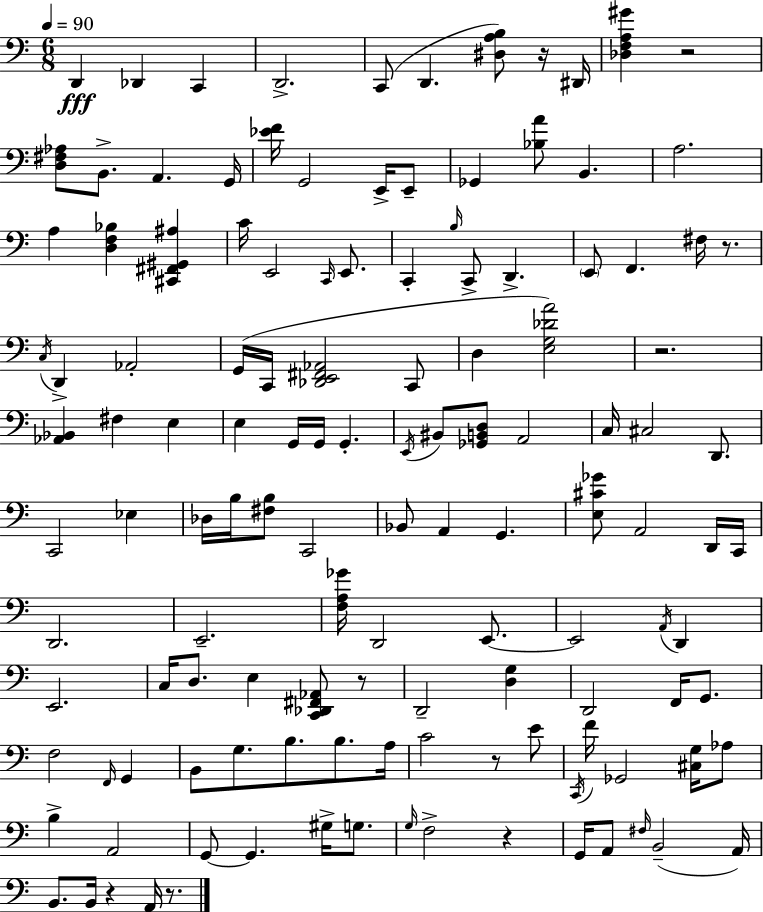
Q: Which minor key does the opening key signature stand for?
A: A minor